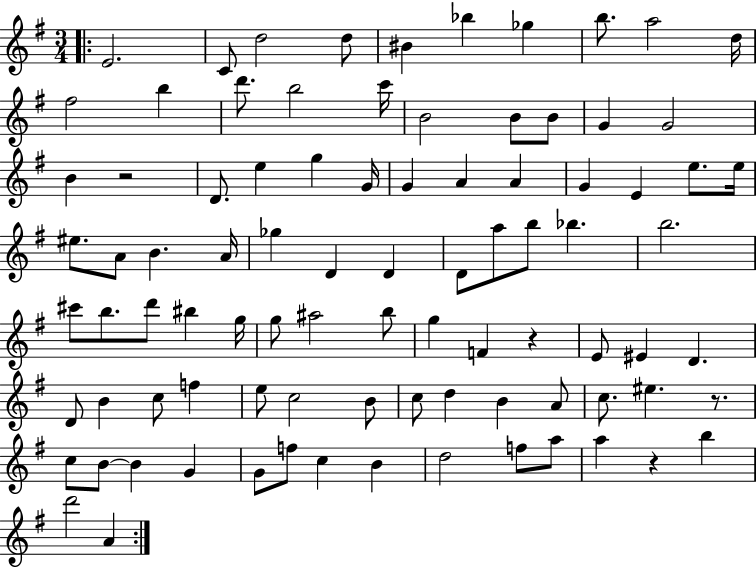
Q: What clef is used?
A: treble